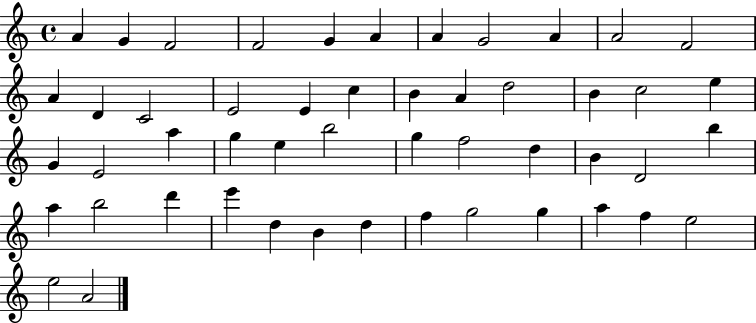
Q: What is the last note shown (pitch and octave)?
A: A4